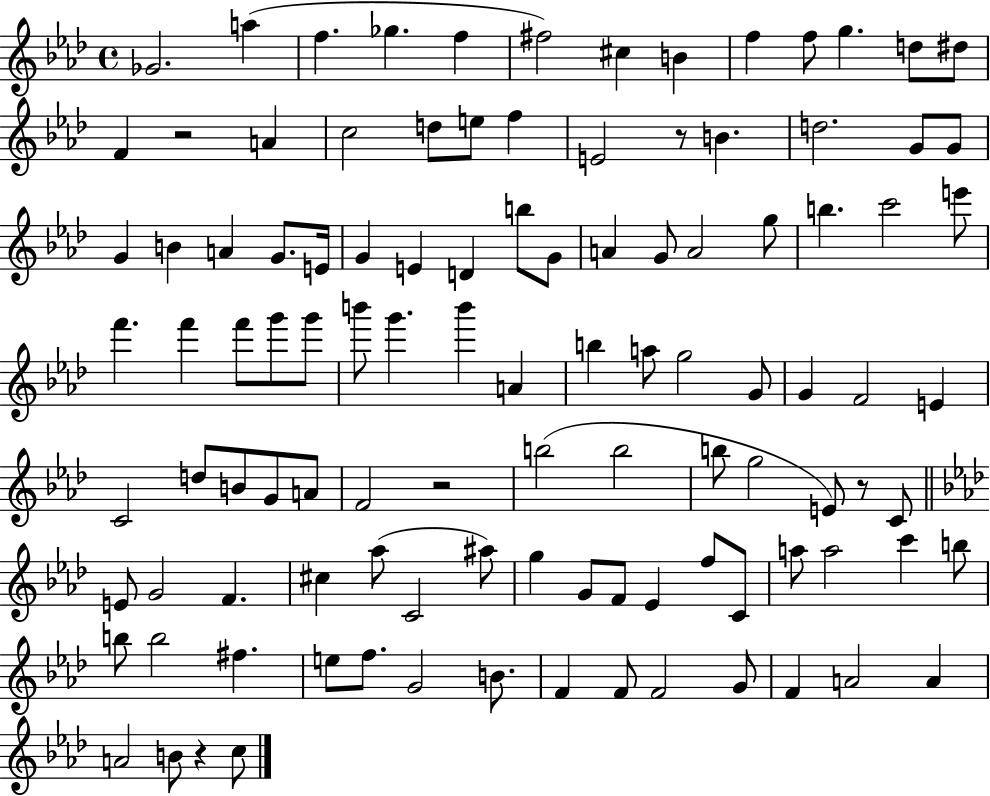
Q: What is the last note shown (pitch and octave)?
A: C5